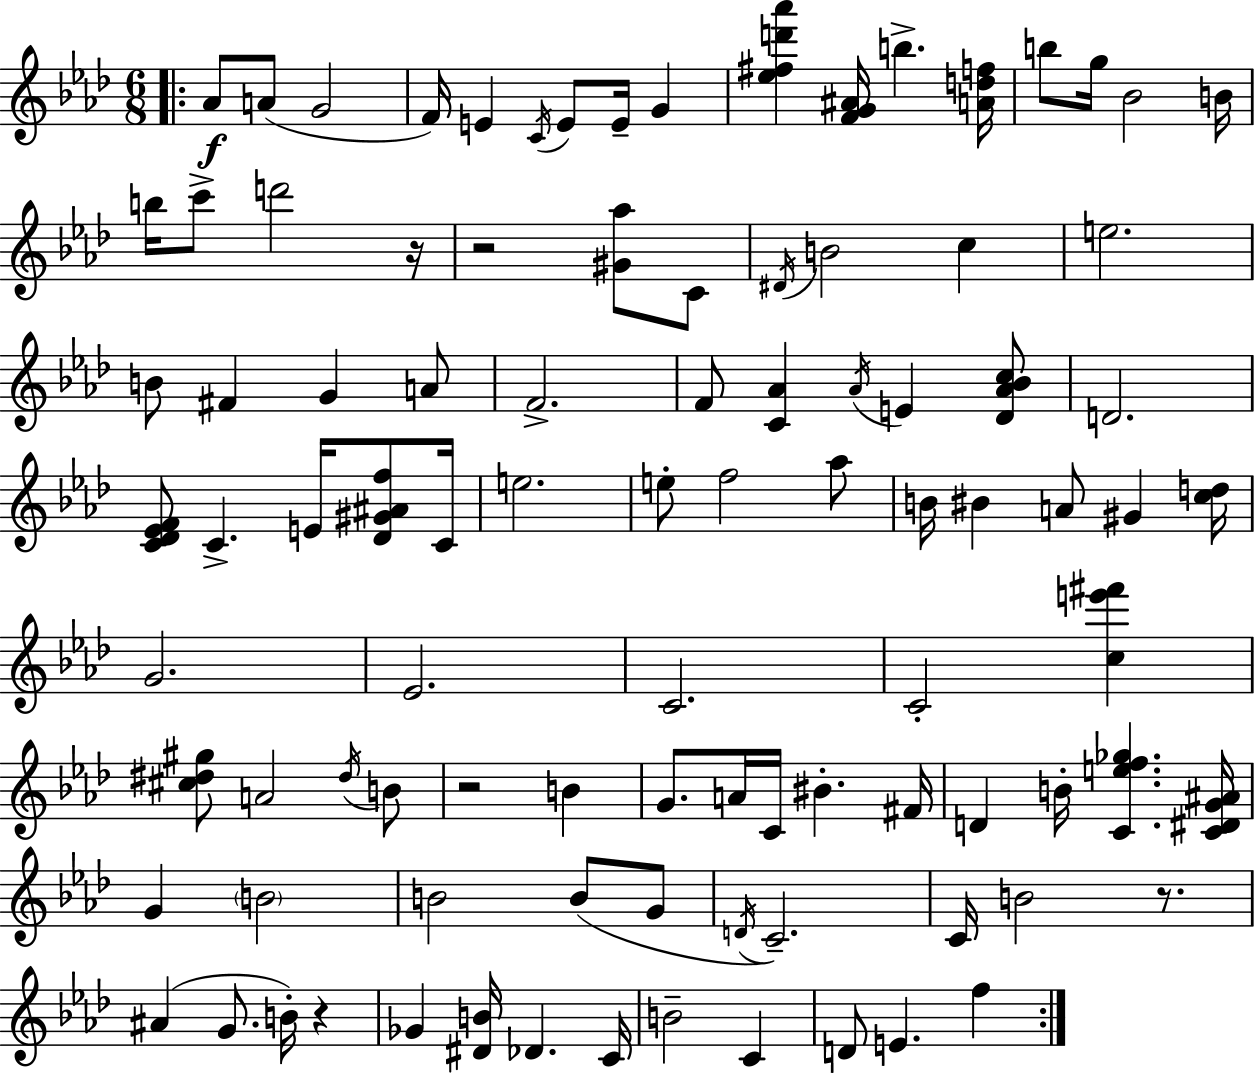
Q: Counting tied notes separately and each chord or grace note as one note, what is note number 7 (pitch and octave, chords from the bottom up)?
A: E4